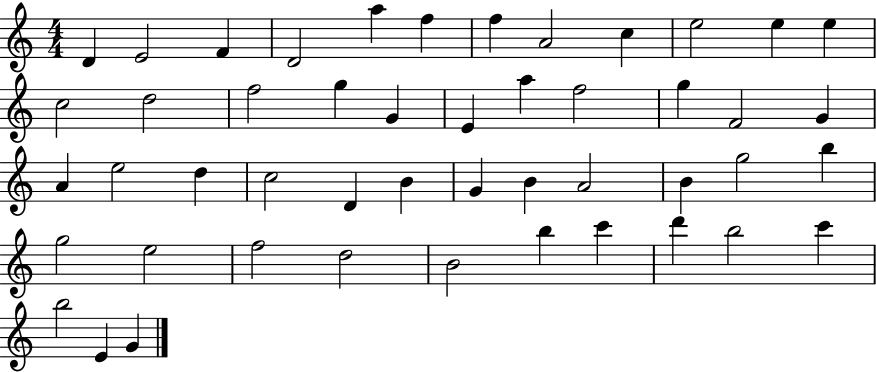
{
  \clef treble
  \numericTimeSignature
  \time 4/4
  \key c \major
  d'4 e'2 f'4 | d'2 a''4 f''4 | f''4 a'2 c''4 | e''2 e''4 e''4 | \break c''2 d''2 | f''2 g''4 g'4 | e'4 a''4 f''2 | g''4 f'2 g'4 | \break a'4 e''2 d''4 | c''2 d'4 b'4 | g'4 b'4 a'2 | b'4 g''2 b''4 | \break g''2 e''2 | f''2 d''2 | b'2 b''4 c'''4 | d'''4 b''2 c'''4 | \break b''2 e'4 g'4 | \bar "|."
}